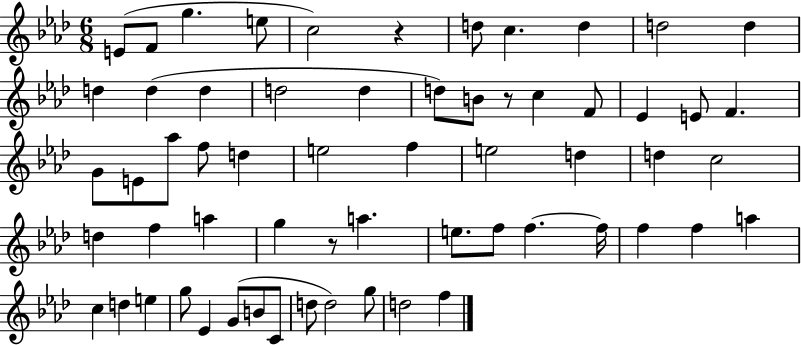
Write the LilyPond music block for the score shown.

{
  \clef treble
  \numericTimeSignature
  \time 6/8
  \key aes \major
  e'8( f'8 g''4. e''8 | c''2) r4 | d''8 c''4. d''4 | d''2 d''4 | \break d''4 d''4( d''4 | d''2 d''4 | d''8) b'8 r8 c''4 f'8 | ees'4 e'8 f'4. | \break g'8 e'8 aes''8 f''8 d''4 | e''2 f''4 | e''2 d''4 | d''4 c''2 | \break d''4 f''4 a''4 | g''4 r8 a''4. | e''8. f''8 f''4.~ f''16 | f''4 f''4 a''4 | \break c''4 d''4 e''4 | g''8 ees'4 g'8( b'8 c'8 | d''8 d''2) g''8 | d''2 f''4 | \break \bar "|."
}